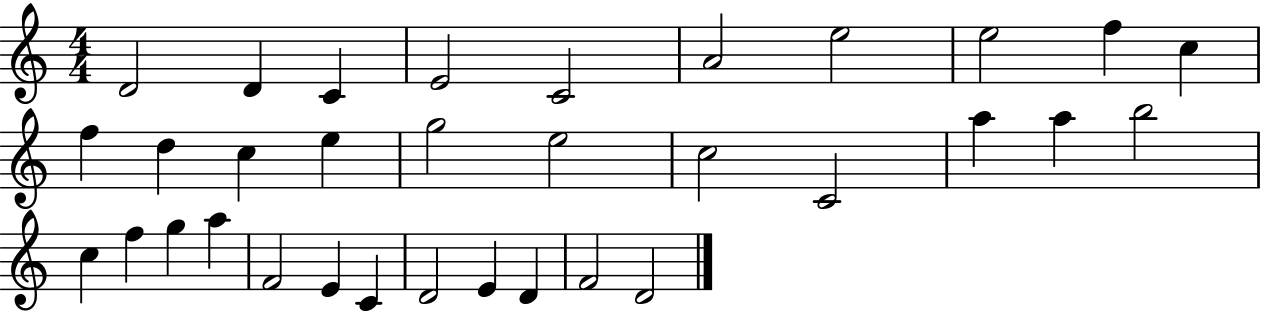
D4/h D4/q C4/q E4/h C4/h A4/h E5/h E5/h F5/q C5/q F5/q D5/q C5/q E5/q G5/h E5/h C5/h C4/h A5/q A5/q B5/h C5/q F5/q G5/q A5/q F4/h E4/q C4/q D4/h E4/q D4/q F4/h D4/h